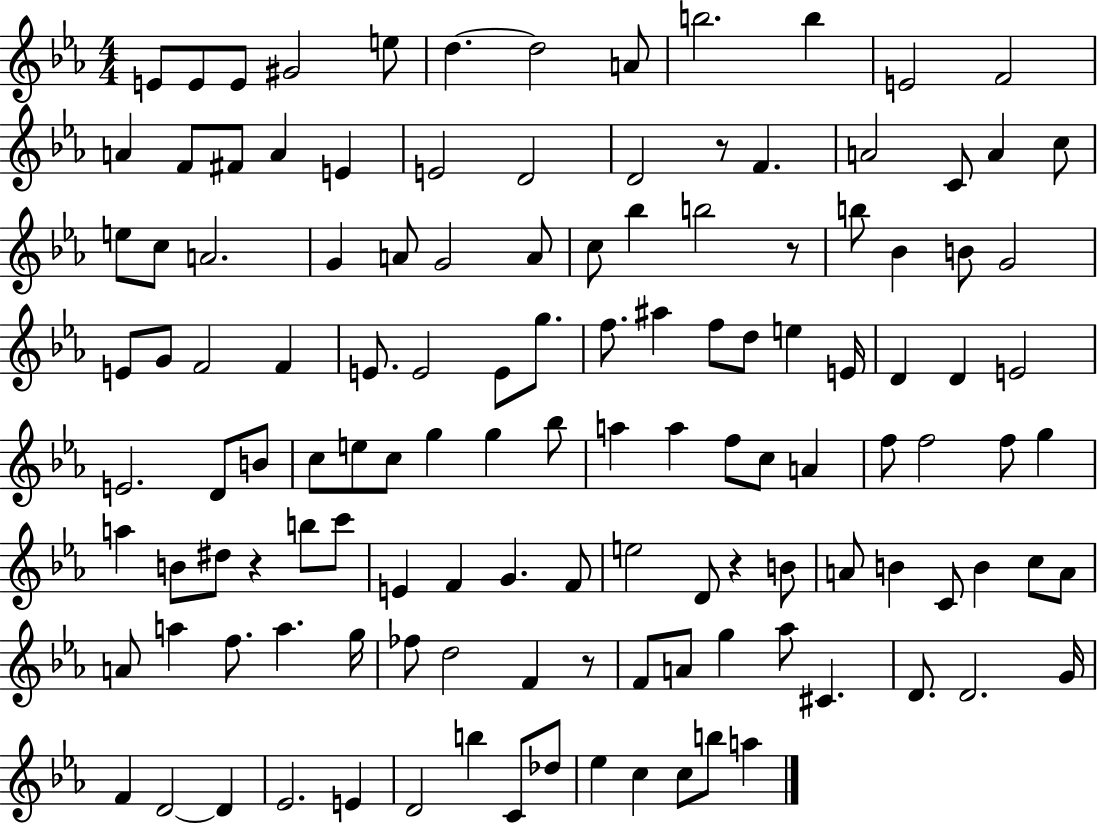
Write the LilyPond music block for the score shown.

{
  \clef treble
  \numericTimeSignature
  \time 4/4
  \key ees \major
  e'8 e'8 e'8 gis'2 e''8 | d''4.~ d''2 a'8 | b''2. b''4 | e'2 f'2 | \break a'4 f'8 fis'8 a'4 e'4 | e'2 d'2 | d'2 r8 f'4. | a'2 c'8 a'4 c''8 | \break e''8 c''8 a'2. | g'4 a'8 g'2 a'8 | c''8 bes''4 b''2 r8 | b''8 bes'4 b'8 g'2 | \break e'8 g'8 f'2 f'4 | e'8. e'2 e'8 g''8. | f''8. ais''4 f''8 d''8 e''4 e'16 | d'4 d'4 e'2 | \break e'2. d'8 b'8 | c''8 e''8 c''8 g''4 g''4 bes''8 | a''4 a''4 f''8 c''8 a'4 | f''8 f''2 f''8 g''4 | \break a''4 b'8 dis''8 r4 b''8 c'''8 | e'4 f'4 g'4. f'8 | e''2 d'8 r4 b'8 | a'8 b'4 c'8 b'4 c''8 a'8 | \break a'8 a''4 f''8. a''4. g''16 | fes''8 d''2 f'4 r8 | f'8 a'8 g''4 aes''8 cis'4. | d'8. d'2. g'16 | \break f'4 d'2~ d'4 | ees'2. e'4 | d'2 b''4 c'8 des''8 | ees''4 c''4 c''8 b''8 a''4 | \break \bar "|."
}